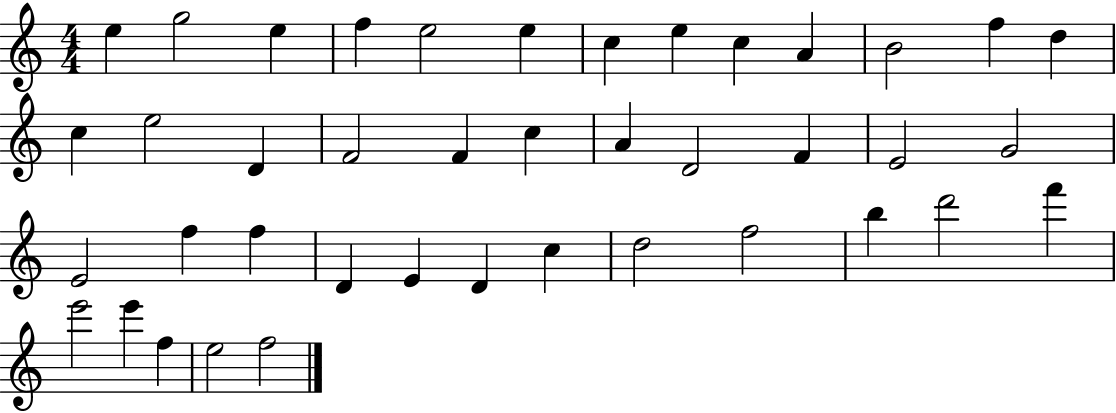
{
  \clef treble
  \numericTimeSignature
  \time 4/4
  \key c \major
  e''4 g''2 e''4 | f''4 e''2 e''4 | c''4 e''4 c''4 a'4 | b'2 f''4 d''4 | \break c''4 e''2 d'4 | f'2 f'4 c''4 | a'4 d'2 f'4 | e'2 g'2 | \break e'2 f''4 f''4 | d'4 e'4 d'4 c''4 | d''2 f''2 | b''4 d'''2 f'''4 | \break e'''2 e'''4 f''4 | e''2 f''2 | \bar "|."
}